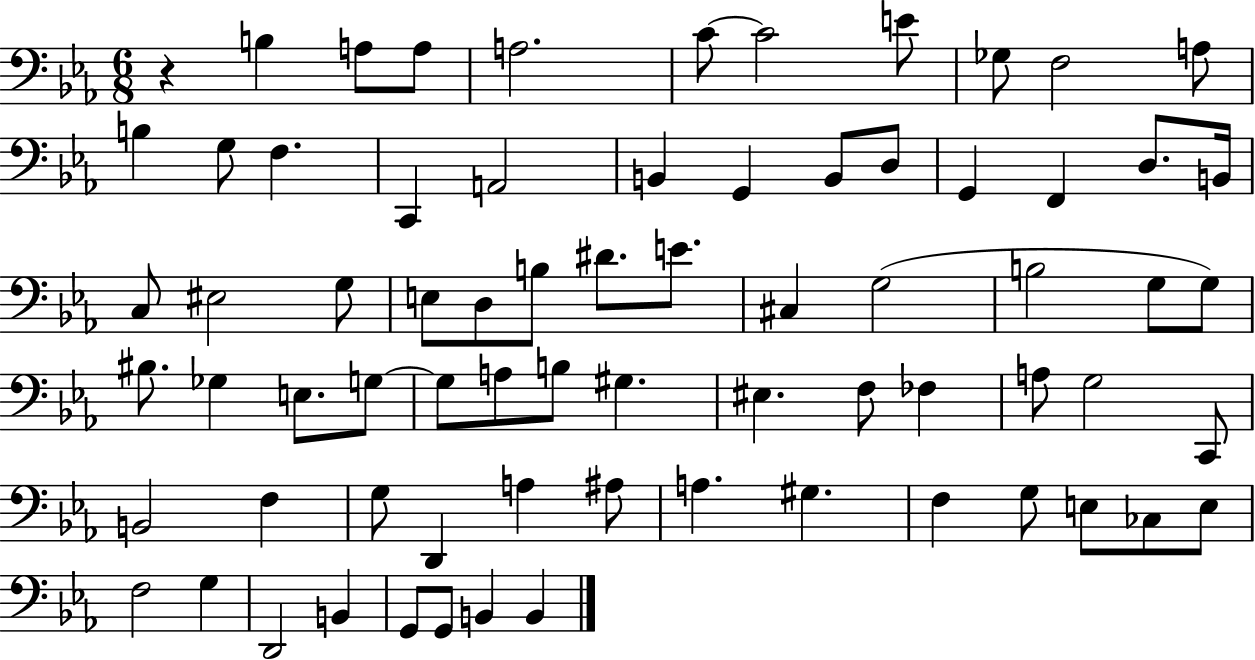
R/q B3/q A3/e A3/e A3/h. C4/e C4/h E4/e Gb3/e F3/h A3/e B3/q G3/e F3/q. C2/q A2/h B2/q G2/q B2/e D3/e G2/q F2/q D3/e. B2/s C3/e E#3/h G3/e E3/e D3/e B3/e D#4/e. E4/e. C#3/q G3/h B3/h G3/e G3/e B#3/e. Gb3/q E3/e. G3/e G3/e A3/e B3/e G#3/q. E#3/q. F3/e Fb3/q A3/e G3/h C2/e B2/h F3/q G3/e D2/q A3/q A#3/e A3/q. G#3/q. F3/q G3/e E3/e Cb3/e E3/e F3/h G3/q D2/h B2/q G2/e G2/e B2/q B2/q